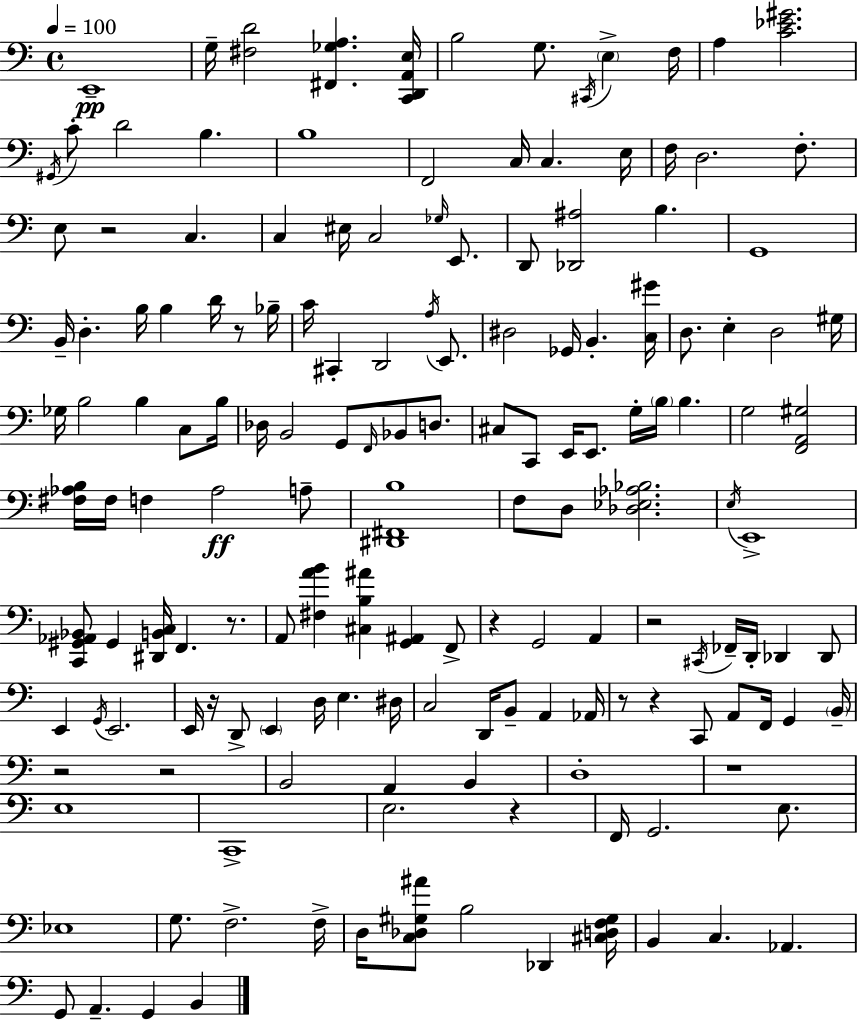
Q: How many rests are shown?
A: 12